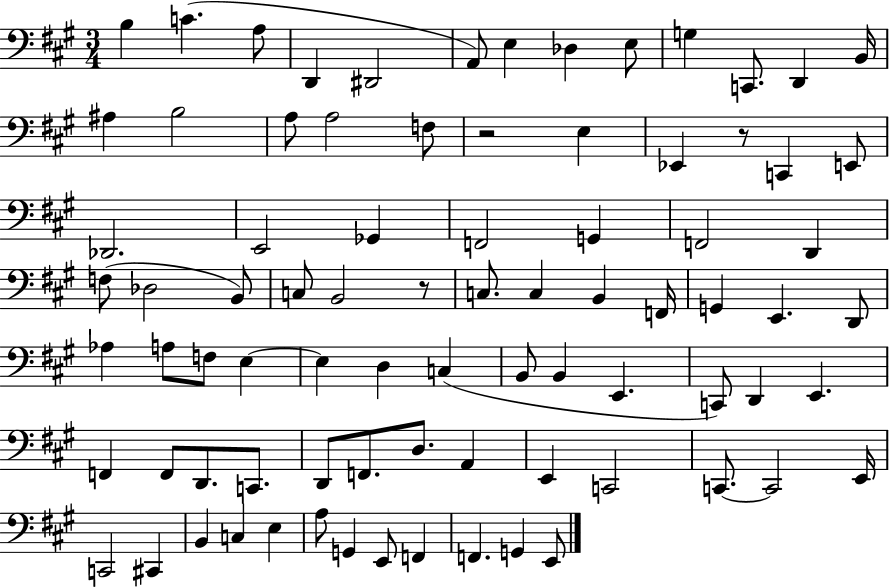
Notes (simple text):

B3/q C4/q. A3/e D2/q D#2/h A2/e E3/q Db3/q E3/e G3/q C2/e. D2/q B2/s A#3/q B3/h A3/e A3/h F3/e R/h E3/q Eb2/q R/e C2/q E2/e Db2/h. E2/h Gb2/q F2/h G2/q F2/h D2/q F3/e Db3/h B2/e C3/e B2/h R/e C3/e. C3/q B2/q F2/s G2/q E2/q. D2/e Ab3/q A3/e F3/e E3/q E3/q D3/q C3/q B2/e B2/q E2/q. C2/e D2/q E2/q. F2/q F2/e D2/e. C2/e. D2/e F2/e. D3/e. A2/q E2/q C2/h C2/e. C2/h E2/s C2/h C#2/q B2/q C3/q E3/q A3/e G2/q E2/e F2/q F2/q. G2/q E2/e